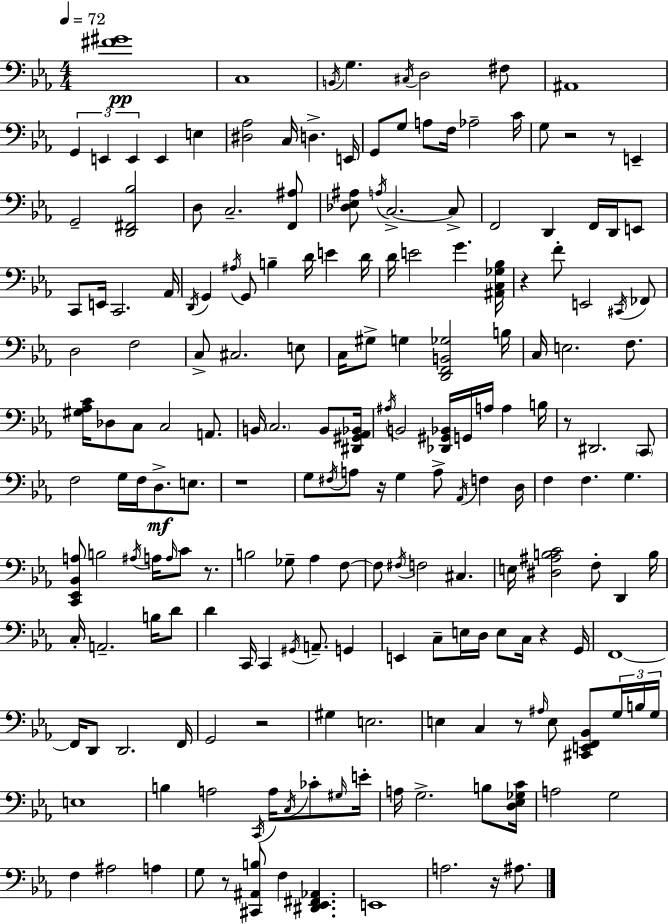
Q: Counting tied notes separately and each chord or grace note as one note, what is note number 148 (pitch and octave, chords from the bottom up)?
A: G2